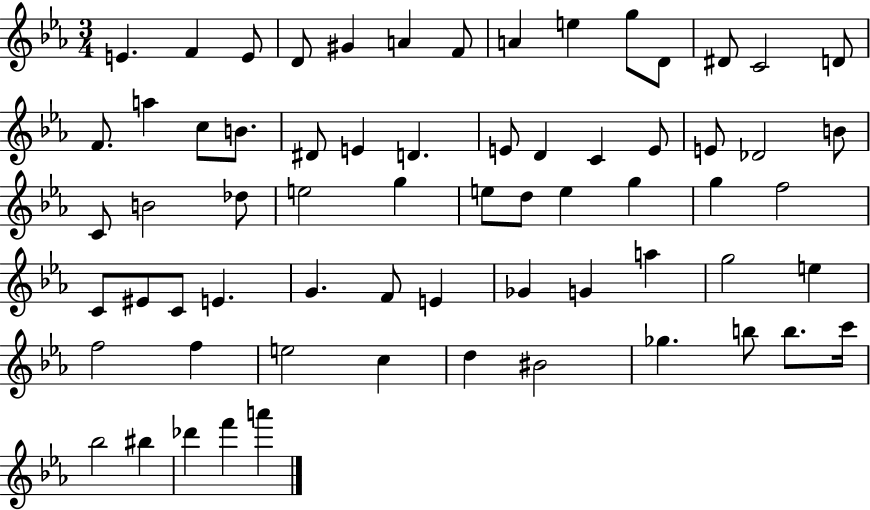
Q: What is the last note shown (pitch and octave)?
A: A6